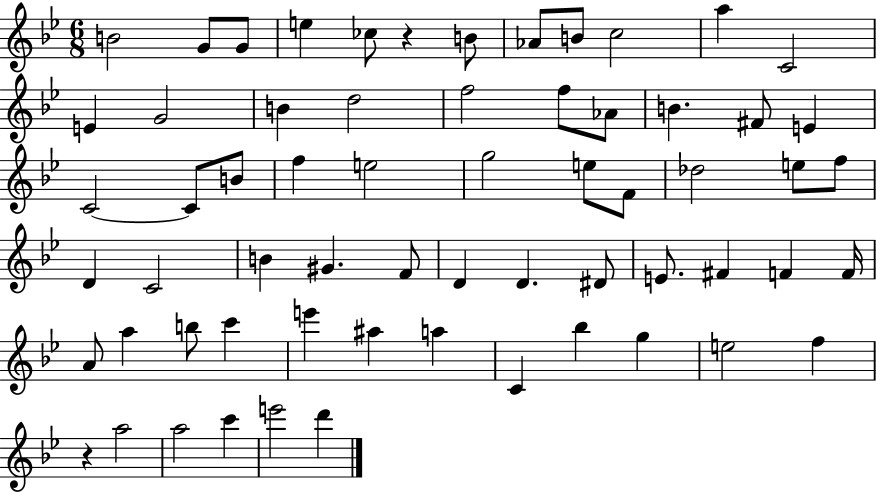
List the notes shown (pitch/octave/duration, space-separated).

B4/h G4/e G4/e E5/q Cb5/e R/q B4/e Ab4/e B4/e C5/h A5/q C4/h E4/q G4/h B4/q D5/h F5/h F5/e Ab4/e B4/q. F#4/e E4/q C4/h C4/e B4/e F5/q E5/h G5/h E5/e F4/e Db5/h E5/e F5/e D4/q C4/h B4/q G#4/q. F4/e D4/q D4/q. D#4/e E4/e. F#4/q F4/q F4/s A4/e A5/q B5/e C6/q E6/q A#5/q A5/q C4/q Bb5/q G5/q E5/h F5/q R/q A5/h A5/h C6/q E6/h D6/q